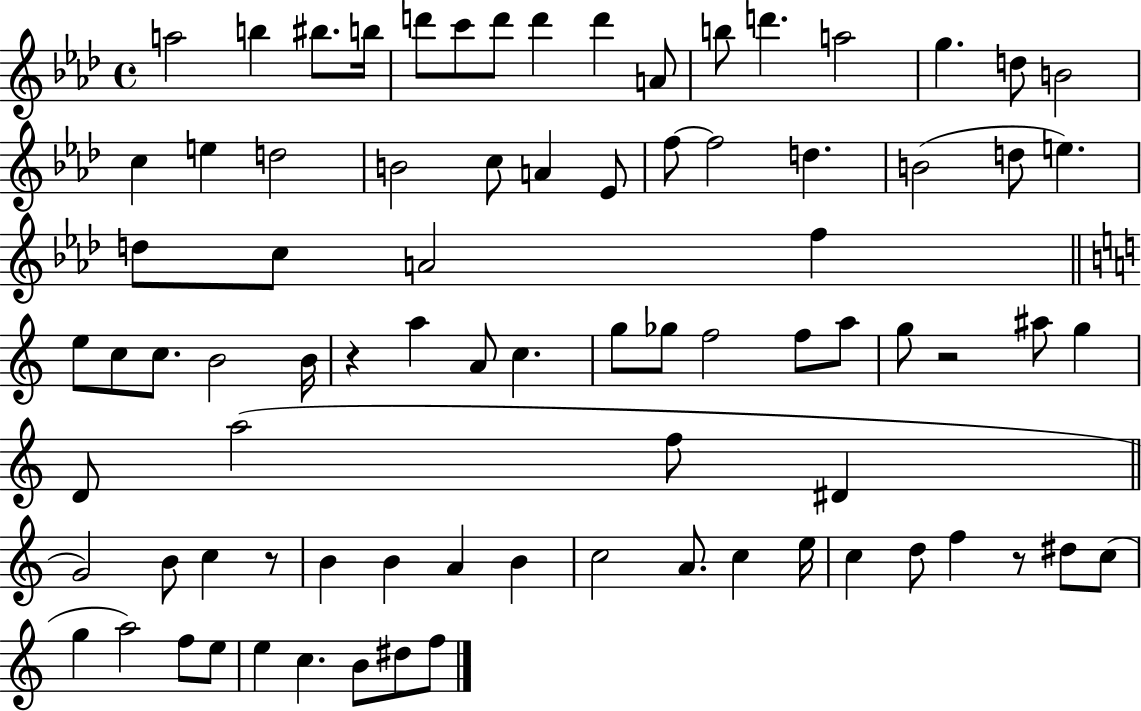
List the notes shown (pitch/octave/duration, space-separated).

A5/h B5/q B#5/e. B5/s D6/e C6/e D6/e D6/q D6/q A4/e B5/e D6/q. A5/h G5/q. D5/e B4/h C5/q E5/q D5/h B4/h C5/e A4/q Eb4/e F5/e F5/h D5/q. B4/h D5/e E5/q. D5/e C5/e A4/h F5/q E5/e C5/e C5/e. B4/h B4/s R/q A5/q A4/e C5/q. G5/e Gb5/e F5/h F5/e A5/e G5/e R/h A#5/e G5/q D4/e A5/h F5/e D#4/q G4/h B4/e C5/q R/e B4/q B4/q A4/q B4/q C5/h A4/e. C5/q E5/s C5/q D5/e F5/q R/e D#5/e C5/e G5/q A5/h F5/e E5/e E5/q C5/q. B4/e D#5/e F5/e